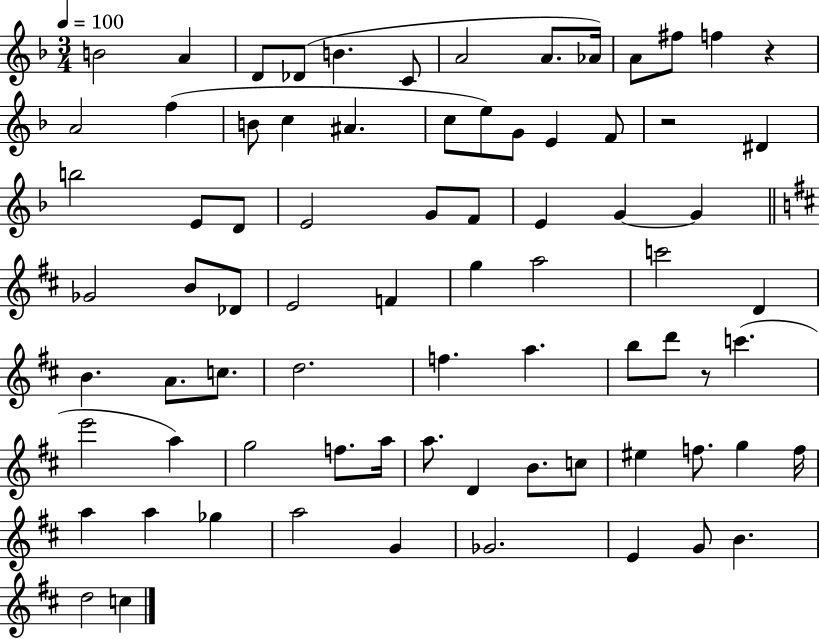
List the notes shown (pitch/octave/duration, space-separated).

B4/h A4/q D4/e Db4/e B4/q. C4/e A4/h A4/e. Ab4/s A4/e F#5/e F5/q R/q A4/h F5/q B4/e C5/q A#4/q. C5/e E5/e G4/e E4/q F4/e R/h D#4/q B5/h E4/e D4/e E4/h G4/e F4/e E4/q G4/q G4/q Gb4/h B4/e Db4/e E4/h F4/q G5/q A5/h C6/h D4/q B4/q. A4/e. C5/e. D5/h. F5/q. A5/q. B5/e D6/e R/e C6/q. E6/h A5/q G5/h F5/e. A5/s A5/e. D4/q B4/e. C5/e E#5/q F5/e. G5/q F5/s A5/q A5/q Gb5/q A5/h G4/q Gb4/h. E4/q G4/e B4/q. D5/h C5/q